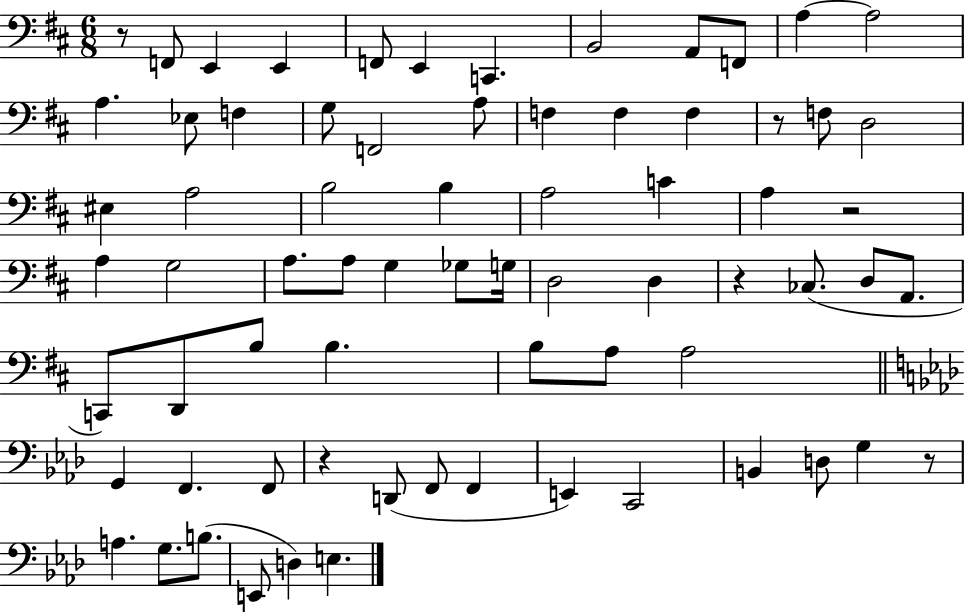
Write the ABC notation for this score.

X:1
T:
M:6/8
L:1/8
K:D clef=bass
z =F,, E,,2 E,,2 | =F,, E,,2 =C,,3 | B,,4 A,, =F,, | A,2- A,4 |
A,3 _E, =F,2 | G, =F,,4 A, | =F,2 =F,2 =F,2 | z =F, D,4 |
^E,2 A,4 | B,4 B,2 | A,4 =C2 | A,2 z4 |
A,2 G,4 | A,3/2 A, G,2 _G, =G,/2 | D,4 D,2 | z2 (_C,3/2 D, A,,3/2 |
=C,,) D,, B, B,3 | B, A, A,4 ||
K:Fm clef=bass
G,,2 F,,3 F,, | z2 (=D,, F,, F,,2 | =E,,2) C,,4 | =B,,2 =D, G,2 z |
=A,3 G,3/2 (=B,3/2 | =E,, =D,2) =E,3 |]